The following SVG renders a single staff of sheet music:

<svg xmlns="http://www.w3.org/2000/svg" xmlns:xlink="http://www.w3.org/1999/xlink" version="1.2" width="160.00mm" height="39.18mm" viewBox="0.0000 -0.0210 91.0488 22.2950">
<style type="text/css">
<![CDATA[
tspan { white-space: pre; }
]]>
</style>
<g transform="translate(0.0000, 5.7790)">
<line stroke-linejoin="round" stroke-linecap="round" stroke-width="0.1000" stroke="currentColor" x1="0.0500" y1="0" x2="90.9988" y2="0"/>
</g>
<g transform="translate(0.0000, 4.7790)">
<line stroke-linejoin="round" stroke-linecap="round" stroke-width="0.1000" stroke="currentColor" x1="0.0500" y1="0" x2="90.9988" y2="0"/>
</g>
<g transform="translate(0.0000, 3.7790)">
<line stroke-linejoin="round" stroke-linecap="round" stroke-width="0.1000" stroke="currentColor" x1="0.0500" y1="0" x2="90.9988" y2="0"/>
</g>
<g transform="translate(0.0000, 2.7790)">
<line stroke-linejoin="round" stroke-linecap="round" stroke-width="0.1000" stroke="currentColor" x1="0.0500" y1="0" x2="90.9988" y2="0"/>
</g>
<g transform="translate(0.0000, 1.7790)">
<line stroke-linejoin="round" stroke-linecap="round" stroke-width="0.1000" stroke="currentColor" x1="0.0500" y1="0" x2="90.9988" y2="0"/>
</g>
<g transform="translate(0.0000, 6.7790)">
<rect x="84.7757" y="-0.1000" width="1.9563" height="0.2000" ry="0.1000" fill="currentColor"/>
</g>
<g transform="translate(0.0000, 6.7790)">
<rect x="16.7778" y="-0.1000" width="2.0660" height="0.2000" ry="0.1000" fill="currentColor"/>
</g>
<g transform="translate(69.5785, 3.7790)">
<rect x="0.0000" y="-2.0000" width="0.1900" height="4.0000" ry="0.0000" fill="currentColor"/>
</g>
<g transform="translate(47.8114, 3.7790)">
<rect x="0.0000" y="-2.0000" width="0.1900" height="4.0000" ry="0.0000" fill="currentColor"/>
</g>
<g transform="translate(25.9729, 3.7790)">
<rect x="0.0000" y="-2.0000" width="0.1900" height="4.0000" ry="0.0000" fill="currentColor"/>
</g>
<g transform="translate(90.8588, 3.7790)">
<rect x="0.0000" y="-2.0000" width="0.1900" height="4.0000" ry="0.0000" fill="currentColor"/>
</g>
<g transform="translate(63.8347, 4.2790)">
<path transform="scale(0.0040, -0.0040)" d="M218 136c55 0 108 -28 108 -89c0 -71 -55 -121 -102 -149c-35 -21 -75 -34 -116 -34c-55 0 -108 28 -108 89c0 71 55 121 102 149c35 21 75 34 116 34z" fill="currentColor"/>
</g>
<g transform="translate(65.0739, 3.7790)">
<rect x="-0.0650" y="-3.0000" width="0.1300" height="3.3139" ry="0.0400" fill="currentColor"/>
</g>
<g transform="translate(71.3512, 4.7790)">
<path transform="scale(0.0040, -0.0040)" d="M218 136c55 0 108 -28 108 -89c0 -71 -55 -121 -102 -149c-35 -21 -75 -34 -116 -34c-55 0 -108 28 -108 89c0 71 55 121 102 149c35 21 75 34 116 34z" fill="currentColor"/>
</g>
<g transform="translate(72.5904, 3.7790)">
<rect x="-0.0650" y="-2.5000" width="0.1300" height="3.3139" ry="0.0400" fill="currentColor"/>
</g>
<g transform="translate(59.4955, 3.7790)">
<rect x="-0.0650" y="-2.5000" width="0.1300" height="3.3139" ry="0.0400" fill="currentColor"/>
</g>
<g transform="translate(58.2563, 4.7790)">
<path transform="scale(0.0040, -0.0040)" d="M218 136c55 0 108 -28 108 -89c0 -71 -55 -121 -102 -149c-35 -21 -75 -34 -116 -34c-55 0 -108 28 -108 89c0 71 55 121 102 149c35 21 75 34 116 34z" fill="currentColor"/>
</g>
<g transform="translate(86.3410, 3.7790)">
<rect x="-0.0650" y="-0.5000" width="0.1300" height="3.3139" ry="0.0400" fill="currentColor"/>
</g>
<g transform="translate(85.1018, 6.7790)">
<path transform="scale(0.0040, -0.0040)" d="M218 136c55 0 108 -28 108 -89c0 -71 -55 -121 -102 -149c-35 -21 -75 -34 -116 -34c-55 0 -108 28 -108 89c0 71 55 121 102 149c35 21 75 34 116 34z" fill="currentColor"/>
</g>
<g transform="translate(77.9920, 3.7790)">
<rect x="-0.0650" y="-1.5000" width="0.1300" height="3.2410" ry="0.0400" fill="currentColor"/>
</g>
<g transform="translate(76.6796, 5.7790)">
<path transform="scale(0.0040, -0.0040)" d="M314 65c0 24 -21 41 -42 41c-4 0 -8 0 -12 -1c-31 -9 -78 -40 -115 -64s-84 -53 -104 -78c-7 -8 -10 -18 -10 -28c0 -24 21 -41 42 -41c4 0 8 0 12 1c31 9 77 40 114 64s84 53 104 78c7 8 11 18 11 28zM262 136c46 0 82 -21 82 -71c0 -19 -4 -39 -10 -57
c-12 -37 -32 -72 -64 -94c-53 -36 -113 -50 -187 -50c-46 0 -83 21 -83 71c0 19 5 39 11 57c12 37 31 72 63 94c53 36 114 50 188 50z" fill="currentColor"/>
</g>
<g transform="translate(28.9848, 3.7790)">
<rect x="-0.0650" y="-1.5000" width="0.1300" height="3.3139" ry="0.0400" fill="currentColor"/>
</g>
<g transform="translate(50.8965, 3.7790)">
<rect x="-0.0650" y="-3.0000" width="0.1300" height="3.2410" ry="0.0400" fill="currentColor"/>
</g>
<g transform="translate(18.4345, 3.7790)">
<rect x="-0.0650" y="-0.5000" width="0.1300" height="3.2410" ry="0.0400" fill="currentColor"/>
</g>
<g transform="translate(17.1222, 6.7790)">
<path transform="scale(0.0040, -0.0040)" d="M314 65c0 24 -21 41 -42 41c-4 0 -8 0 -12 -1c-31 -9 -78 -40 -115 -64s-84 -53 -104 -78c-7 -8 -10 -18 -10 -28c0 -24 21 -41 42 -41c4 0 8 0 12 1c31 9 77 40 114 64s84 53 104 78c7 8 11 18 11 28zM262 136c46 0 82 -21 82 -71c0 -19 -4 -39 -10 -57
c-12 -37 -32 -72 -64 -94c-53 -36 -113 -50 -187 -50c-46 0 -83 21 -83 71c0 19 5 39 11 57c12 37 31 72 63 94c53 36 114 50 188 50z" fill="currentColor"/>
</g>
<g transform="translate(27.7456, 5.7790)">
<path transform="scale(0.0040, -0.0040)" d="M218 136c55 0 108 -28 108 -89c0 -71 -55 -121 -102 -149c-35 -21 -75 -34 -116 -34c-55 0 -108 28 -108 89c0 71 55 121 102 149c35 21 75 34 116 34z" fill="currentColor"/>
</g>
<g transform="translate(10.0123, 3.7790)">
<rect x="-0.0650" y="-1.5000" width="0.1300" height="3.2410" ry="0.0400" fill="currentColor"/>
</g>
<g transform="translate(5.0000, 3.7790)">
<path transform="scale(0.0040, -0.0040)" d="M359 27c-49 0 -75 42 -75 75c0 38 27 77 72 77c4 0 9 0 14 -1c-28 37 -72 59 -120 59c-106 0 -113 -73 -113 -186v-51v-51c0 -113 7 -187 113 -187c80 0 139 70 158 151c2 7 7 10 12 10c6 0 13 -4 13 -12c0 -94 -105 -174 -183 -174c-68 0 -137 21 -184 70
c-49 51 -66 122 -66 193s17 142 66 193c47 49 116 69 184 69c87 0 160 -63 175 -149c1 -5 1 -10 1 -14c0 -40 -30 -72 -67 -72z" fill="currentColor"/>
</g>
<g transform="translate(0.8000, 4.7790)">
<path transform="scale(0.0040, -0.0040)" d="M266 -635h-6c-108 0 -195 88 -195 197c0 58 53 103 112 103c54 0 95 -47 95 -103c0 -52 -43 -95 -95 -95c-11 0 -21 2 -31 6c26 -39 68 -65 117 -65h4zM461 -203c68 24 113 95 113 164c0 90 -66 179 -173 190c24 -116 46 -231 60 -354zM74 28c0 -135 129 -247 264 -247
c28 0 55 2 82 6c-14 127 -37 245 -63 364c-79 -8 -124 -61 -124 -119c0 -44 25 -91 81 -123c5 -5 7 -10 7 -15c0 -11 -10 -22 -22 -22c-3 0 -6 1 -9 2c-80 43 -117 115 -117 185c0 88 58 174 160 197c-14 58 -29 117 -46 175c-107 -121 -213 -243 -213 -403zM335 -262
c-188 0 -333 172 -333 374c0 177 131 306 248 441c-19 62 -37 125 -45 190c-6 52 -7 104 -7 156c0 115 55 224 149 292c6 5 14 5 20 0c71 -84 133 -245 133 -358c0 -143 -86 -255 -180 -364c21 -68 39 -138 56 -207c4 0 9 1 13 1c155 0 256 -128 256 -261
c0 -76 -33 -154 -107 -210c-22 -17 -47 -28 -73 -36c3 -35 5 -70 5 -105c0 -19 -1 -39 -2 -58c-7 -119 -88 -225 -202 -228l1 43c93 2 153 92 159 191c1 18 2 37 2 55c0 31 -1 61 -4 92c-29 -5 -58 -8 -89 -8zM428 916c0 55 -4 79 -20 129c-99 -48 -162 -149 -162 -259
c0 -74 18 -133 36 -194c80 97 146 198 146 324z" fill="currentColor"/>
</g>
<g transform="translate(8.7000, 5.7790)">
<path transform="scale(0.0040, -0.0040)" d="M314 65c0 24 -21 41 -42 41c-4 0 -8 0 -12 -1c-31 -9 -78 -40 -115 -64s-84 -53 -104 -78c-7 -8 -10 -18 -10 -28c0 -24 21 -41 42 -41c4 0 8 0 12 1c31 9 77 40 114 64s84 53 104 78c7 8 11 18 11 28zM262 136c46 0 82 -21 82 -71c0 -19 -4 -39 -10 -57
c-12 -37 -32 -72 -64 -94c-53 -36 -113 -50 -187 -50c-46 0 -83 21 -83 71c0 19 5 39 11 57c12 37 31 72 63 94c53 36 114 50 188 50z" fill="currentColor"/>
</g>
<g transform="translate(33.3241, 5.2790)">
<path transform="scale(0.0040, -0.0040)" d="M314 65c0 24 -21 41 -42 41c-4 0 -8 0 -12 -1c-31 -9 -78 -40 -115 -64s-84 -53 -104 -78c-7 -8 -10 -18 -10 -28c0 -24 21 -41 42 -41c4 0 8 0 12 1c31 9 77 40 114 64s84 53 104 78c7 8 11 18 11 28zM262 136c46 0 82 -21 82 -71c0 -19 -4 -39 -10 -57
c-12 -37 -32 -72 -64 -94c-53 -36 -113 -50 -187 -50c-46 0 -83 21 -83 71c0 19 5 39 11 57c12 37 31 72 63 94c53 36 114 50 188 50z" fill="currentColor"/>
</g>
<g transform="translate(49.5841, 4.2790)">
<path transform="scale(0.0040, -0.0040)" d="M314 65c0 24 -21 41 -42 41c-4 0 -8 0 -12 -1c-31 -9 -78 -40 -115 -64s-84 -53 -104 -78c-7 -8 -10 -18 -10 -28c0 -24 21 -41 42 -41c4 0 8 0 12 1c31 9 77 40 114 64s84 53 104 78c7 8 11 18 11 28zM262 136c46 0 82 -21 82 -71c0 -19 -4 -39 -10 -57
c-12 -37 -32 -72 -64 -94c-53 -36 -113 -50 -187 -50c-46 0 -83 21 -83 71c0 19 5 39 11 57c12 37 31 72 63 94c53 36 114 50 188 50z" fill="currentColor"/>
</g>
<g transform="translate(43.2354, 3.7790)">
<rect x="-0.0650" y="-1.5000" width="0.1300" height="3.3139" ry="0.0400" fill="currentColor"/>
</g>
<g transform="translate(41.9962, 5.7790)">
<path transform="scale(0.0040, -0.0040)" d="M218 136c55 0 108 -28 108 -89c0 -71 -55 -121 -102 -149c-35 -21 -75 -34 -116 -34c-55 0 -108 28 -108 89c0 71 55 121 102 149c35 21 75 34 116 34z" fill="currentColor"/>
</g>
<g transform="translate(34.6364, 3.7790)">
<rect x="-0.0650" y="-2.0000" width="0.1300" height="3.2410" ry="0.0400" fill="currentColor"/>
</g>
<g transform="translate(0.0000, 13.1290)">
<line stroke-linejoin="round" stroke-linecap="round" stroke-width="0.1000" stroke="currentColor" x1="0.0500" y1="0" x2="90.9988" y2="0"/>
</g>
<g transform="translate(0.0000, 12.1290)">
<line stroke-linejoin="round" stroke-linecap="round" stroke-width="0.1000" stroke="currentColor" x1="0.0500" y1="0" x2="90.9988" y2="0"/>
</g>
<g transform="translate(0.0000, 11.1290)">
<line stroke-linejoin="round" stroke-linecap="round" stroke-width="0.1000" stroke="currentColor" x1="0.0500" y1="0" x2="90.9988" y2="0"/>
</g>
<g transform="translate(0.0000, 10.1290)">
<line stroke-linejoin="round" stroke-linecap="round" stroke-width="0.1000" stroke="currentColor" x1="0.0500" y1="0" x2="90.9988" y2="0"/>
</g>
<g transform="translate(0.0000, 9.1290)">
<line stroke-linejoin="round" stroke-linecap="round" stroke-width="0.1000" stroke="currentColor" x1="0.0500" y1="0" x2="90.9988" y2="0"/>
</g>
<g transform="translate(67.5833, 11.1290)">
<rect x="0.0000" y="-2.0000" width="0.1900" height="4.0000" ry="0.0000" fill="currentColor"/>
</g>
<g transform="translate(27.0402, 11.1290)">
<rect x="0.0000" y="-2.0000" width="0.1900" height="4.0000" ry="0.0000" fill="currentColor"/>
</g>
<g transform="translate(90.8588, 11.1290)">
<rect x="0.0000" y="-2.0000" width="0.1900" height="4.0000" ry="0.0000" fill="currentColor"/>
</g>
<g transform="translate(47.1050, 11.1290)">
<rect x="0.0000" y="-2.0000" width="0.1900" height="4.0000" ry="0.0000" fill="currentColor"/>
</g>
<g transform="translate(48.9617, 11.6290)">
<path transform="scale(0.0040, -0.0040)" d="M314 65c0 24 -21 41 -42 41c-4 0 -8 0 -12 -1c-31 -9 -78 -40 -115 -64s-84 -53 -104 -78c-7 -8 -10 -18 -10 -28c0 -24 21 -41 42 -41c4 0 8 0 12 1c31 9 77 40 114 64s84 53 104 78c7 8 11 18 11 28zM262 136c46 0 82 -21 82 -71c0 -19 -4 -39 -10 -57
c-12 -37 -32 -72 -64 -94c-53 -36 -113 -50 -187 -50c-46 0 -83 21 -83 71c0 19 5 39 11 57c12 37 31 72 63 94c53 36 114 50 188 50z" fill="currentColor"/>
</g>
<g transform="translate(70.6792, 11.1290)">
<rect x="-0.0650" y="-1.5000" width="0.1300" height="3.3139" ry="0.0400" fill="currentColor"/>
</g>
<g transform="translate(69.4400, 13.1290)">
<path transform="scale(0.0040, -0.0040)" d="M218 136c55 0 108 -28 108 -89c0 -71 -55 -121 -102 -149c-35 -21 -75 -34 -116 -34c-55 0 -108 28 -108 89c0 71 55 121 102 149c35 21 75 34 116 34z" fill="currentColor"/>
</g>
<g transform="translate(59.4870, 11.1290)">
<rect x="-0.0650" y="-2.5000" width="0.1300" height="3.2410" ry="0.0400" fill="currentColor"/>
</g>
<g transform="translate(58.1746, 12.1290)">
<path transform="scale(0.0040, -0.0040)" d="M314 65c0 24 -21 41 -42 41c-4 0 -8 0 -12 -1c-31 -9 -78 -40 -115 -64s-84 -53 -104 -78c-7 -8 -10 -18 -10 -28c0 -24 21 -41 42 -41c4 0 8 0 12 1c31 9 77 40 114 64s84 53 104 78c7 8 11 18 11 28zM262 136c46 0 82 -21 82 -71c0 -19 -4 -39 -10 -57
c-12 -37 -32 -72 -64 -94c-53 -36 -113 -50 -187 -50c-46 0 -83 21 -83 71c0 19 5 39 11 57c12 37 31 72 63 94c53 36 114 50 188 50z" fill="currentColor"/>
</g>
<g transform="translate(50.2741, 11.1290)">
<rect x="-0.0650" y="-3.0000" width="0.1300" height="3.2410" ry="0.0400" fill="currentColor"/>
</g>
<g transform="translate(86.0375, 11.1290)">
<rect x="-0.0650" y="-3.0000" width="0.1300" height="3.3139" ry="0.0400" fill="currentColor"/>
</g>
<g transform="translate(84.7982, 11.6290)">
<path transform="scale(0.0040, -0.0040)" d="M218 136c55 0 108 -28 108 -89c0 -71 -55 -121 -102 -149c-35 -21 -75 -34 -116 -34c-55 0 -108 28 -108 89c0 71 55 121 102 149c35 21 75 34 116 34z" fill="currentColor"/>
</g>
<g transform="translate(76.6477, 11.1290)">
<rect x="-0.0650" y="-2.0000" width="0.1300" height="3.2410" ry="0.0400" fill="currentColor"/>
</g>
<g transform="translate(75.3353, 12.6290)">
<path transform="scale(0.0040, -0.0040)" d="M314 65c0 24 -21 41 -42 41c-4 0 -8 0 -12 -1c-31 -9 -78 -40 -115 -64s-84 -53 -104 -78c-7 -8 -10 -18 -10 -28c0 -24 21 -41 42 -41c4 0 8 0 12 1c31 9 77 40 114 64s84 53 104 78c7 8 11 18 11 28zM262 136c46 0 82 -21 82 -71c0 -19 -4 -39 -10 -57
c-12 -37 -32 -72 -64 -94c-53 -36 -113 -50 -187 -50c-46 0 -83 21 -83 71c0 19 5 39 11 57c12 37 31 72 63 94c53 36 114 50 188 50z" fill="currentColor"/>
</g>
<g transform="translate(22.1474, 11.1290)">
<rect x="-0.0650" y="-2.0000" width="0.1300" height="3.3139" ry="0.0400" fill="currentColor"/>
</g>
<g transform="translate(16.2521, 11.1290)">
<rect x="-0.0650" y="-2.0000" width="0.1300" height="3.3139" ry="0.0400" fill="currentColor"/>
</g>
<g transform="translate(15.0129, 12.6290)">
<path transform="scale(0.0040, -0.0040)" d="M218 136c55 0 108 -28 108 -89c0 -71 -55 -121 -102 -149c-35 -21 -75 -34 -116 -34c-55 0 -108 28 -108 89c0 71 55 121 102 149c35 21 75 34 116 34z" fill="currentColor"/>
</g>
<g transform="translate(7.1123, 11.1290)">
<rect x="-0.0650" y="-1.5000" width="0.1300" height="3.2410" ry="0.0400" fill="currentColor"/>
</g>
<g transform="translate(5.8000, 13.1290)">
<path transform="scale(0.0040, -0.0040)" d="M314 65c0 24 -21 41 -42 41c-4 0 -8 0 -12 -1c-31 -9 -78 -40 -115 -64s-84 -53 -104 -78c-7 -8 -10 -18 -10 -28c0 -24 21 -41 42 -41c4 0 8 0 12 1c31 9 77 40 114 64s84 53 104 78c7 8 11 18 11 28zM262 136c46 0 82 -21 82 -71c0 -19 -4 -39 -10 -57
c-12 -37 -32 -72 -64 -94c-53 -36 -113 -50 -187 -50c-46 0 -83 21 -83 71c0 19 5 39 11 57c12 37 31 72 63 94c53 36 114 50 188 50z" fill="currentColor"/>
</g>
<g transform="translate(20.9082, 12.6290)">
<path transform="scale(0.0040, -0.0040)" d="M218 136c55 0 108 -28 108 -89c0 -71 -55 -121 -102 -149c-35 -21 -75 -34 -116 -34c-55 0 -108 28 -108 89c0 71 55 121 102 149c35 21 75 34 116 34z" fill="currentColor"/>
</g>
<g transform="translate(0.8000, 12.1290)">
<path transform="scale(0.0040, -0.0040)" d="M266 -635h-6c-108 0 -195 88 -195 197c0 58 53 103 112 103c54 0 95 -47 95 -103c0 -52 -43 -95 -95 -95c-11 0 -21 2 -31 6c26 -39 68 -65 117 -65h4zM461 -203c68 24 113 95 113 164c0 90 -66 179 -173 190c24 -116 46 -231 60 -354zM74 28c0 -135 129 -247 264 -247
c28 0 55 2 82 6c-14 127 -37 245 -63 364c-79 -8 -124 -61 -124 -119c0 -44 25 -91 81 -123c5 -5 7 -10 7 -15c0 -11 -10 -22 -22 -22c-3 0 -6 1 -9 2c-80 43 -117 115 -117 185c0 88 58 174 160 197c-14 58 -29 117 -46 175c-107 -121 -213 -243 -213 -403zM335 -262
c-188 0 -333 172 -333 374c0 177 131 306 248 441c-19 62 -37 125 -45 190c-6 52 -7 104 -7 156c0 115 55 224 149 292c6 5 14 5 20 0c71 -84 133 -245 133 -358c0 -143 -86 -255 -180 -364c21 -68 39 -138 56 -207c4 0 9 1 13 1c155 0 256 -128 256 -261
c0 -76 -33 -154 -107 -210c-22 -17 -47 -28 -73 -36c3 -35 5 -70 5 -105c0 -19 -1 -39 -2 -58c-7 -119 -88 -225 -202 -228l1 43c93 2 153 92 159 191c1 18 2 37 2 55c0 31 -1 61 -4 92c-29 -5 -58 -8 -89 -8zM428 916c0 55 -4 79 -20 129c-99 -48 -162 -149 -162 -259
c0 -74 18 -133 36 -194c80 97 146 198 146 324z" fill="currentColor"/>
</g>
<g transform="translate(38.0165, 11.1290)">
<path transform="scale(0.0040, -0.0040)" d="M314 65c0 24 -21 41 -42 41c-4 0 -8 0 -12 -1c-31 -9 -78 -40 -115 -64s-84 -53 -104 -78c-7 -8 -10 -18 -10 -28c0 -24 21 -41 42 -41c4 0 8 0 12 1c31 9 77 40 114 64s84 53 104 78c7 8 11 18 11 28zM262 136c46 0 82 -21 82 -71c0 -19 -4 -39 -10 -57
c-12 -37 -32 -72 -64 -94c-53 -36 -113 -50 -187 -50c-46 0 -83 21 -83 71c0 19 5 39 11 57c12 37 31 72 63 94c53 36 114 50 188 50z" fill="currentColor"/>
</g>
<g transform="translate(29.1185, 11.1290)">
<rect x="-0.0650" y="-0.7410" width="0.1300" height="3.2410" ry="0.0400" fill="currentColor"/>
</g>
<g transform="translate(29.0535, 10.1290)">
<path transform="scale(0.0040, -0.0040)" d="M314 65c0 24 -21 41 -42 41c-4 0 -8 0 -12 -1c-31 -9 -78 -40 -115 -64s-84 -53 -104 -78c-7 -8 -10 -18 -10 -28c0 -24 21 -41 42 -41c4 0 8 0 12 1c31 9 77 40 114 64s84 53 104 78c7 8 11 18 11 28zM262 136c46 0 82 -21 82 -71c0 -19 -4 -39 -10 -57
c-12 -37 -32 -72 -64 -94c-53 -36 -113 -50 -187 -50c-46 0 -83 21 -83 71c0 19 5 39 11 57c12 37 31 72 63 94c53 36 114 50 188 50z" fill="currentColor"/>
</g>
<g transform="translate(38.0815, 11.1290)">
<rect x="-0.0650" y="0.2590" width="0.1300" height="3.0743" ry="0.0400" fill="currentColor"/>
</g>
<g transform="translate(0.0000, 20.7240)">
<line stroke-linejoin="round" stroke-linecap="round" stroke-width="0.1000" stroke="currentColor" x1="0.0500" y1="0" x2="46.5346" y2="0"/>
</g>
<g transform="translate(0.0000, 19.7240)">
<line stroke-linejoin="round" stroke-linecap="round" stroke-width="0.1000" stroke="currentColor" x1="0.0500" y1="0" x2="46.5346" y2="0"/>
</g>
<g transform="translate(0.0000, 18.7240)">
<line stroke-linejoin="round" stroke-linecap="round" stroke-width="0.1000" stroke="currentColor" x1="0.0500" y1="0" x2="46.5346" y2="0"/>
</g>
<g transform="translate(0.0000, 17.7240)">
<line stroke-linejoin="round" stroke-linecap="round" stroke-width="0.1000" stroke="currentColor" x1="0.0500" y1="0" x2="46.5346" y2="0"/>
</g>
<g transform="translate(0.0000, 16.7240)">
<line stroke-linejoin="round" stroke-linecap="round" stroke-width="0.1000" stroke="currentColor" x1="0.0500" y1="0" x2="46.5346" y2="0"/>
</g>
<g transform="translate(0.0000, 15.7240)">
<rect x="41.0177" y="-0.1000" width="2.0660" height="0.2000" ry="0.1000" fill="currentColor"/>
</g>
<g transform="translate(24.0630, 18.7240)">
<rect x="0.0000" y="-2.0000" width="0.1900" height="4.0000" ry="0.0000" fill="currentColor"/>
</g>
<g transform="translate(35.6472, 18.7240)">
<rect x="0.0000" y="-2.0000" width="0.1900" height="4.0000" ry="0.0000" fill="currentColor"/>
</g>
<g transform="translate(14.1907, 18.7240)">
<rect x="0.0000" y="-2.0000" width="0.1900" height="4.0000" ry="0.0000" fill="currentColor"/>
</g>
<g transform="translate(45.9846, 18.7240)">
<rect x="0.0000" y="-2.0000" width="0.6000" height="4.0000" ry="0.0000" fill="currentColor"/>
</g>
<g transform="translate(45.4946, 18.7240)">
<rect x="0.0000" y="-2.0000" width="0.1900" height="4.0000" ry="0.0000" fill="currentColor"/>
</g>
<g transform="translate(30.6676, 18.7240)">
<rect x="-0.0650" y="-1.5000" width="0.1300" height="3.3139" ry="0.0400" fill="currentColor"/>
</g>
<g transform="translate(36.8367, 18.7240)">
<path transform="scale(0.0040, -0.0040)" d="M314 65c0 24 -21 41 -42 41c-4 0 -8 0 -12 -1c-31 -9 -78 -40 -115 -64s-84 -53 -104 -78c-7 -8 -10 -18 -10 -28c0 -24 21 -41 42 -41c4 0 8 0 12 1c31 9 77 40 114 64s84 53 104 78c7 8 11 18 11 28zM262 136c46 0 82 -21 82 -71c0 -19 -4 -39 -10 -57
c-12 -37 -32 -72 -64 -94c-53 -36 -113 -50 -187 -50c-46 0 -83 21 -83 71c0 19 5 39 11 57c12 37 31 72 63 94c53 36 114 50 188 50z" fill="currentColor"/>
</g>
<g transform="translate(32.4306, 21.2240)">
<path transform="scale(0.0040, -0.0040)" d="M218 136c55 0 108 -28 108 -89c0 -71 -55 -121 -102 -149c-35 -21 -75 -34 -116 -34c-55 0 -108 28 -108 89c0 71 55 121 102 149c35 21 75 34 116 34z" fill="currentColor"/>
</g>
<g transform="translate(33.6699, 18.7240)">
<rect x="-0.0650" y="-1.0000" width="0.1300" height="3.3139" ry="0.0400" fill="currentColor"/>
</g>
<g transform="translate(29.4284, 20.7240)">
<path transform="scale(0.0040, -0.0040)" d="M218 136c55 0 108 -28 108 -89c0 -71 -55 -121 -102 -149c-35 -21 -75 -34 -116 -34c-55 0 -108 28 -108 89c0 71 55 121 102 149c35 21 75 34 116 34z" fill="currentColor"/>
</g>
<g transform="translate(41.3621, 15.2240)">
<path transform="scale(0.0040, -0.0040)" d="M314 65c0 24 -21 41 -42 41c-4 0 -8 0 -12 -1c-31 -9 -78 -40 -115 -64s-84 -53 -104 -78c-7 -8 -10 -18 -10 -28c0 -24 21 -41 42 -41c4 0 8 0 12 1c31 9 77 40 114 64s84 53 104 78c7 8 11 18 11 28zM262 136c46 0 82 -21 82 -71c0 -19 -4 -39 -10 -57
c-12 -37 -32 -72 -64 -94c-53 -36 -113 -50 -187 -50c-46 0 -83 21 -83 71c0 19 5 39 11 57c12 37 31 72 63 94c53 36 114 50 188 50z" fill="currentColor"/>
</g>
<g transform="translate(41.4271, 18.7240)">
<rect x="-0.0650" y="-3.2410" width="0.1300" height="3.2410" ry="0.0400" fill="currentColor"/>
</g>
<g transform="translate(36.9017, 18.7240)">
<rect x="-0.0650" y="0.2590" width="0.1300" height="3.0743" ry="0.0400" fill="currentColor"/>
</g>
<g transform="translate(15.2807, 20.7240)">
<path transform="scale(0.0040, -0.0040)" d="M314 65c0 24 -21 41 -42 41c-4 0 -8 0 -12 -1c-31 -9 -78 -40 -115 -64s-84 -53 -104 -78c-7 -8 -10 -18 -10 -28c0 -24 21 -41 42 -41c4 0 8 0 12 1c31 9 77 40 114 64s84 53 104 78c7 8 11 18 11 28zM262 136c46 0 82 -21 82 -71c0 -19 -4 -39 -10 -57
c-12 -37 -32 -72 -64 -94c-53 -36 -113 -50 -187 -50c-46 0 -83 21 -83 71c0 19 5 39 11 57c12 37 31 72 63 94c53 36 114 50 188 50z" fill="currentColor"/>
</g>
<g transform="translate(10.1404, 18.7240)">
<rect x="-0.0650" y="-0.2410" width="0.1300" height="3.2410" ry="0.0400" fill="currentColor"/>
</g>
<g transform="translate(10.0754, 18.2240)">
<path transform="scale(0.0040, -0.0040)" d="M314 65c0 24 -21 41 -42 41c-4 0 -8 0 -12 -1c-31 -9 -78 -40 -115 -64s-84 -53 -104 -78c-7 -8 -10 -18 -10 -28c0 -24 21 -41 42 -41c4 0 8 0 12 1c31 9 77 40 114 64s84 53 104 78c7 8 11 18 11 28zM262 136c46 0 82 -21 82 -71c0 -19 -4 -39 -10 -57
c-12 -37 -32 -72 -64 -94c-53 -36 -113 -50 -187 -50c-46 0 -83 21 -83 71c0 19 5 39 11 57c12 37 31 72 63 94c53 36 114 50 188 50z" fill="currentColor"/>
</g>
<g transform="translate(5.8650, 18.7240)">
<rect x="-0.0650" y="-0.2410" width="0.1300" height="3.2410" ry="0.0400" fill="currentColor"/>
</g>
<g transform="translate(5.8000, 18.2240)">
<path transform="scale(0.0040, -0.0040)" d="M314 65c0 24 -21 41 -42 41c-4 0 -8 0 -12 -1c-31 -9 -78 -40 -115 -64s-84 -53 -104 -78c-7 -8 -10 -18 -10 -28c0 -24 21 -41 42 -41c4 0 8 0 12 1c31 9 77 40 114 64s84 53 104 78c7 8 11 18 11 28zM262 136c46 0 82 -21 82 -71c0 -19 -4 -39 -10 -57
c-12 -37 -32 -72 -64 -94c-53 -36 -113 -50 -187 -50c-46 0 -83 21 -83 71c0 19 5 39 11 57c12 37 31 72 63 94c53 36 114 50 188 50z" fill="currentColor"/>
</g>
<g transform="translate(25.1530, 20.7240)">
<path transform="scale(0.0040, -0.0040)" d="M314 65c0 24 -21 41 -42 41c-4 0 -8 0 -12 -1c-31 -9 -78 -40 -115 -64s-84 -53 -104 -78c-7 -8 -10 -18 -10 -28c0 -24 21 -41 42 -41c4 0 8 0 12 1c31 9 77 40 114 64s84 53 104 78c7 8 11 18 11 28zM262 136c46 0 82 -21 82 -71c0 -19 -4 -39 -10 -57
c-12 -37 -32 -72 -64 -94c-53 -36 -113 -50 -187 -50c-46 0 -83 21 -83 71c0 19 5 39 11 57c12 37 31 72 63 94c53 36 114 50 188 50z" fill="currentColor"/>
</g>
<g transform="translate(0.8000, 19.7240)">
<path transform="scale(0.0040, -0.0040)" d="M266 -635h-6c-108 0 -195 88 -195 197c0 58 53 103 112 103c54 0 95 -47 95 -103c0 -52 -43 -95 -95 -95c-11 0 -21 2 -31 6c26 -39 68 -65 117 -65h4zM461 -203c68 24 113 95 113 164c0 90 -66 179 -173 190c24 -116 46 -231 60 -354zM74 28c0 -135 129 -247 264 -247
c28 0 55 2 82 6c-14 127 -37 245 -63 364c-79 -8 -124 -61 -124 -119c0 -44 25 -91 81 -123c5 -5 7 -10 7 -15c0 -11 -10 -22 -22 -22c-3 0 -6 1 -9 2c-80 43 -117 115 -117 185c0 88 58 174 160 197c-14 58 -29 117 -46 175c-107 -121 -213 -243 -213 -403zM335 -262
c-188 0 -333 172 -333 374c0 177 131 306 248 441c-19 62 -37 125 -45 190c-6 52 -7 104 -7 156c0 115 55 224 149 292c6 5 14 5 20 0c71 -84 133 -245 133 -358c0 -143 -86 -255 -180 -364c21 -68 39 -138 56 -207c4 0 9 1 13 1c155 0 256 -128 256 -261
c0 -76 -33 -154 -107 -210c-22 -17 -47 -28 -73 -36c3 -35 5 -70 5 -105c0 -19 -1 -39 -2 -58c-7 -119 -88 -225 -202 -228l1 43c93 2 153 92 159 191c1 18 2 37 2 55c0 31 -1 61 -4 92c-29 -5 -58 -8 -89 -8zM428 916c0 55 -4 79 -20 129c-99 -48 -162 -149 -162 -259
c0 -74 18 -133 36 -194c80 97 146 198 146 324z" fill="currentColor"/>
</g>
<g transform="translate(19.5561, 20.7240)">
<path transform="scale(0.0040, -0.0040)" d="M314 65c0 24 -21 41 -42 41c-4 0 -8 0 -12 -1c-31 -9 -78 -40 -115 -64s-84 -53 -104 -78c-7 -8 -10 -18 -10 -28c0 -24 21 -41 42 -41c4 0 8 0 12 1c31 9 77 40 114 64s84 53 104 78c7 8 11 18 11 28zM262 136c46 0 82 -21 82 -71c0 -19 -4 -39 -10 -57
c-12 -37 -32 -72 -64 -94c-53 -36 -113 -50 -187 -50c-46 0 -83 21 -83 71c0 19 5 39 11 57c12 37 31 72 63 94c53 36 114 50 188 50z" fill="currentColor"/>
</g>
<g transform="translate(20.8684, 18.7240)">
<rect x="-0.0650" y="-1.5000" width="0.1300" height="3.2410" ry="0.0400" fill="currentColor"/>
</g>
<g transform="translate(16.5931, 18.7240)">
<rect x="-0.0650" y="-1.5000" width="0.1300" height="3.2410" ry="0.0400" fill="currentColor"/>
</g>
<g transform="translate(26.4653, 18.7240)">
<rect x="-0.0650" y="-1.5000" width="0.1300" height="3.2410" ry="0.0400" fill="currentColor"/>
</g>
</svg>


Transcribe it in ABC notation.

X:1
T:
M:C
L:1/8
K:C
E4 C4 | E2 F4 E2 | A4 G2 A2 | G2 E4 C2 |
E4 F2 F2 | d4 B4 | A4 G4 | E2 F4 A2 |
c4 c4 | E4 E4 | E4 E2 D2 | B4 b4 |]